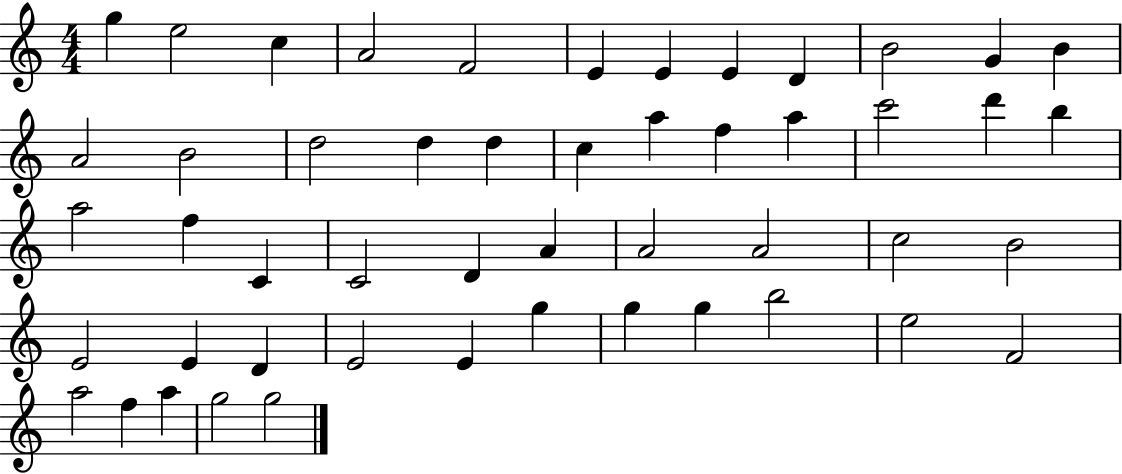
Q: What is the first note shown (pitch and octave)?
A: G5